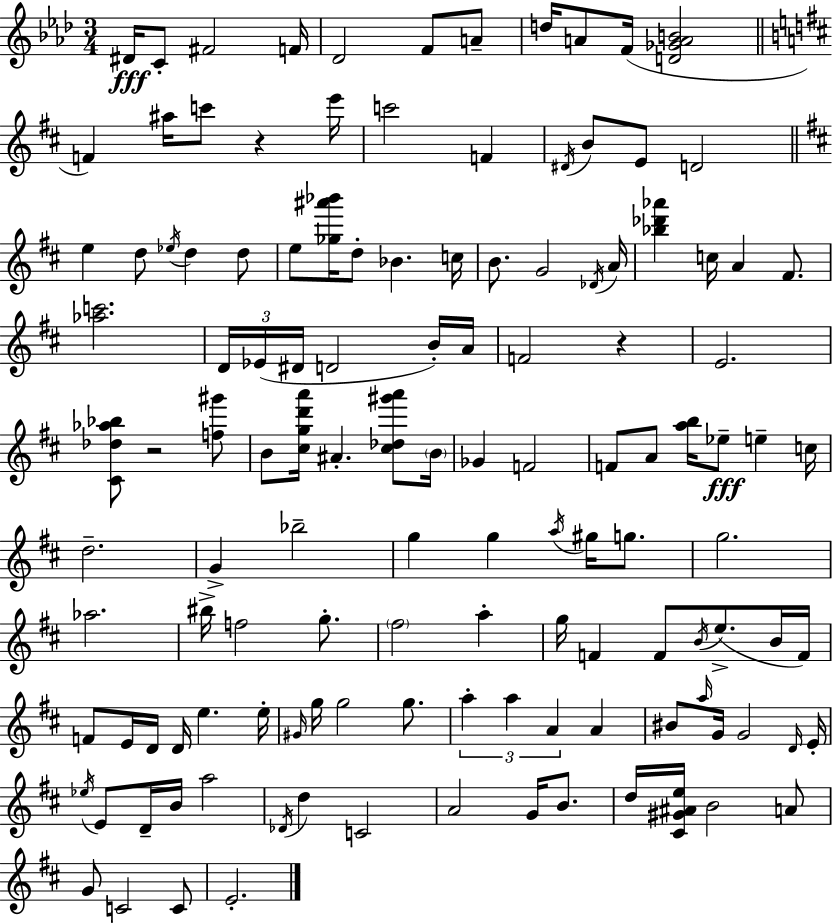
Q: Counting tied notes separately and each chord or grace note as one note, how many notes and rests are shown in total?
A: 127